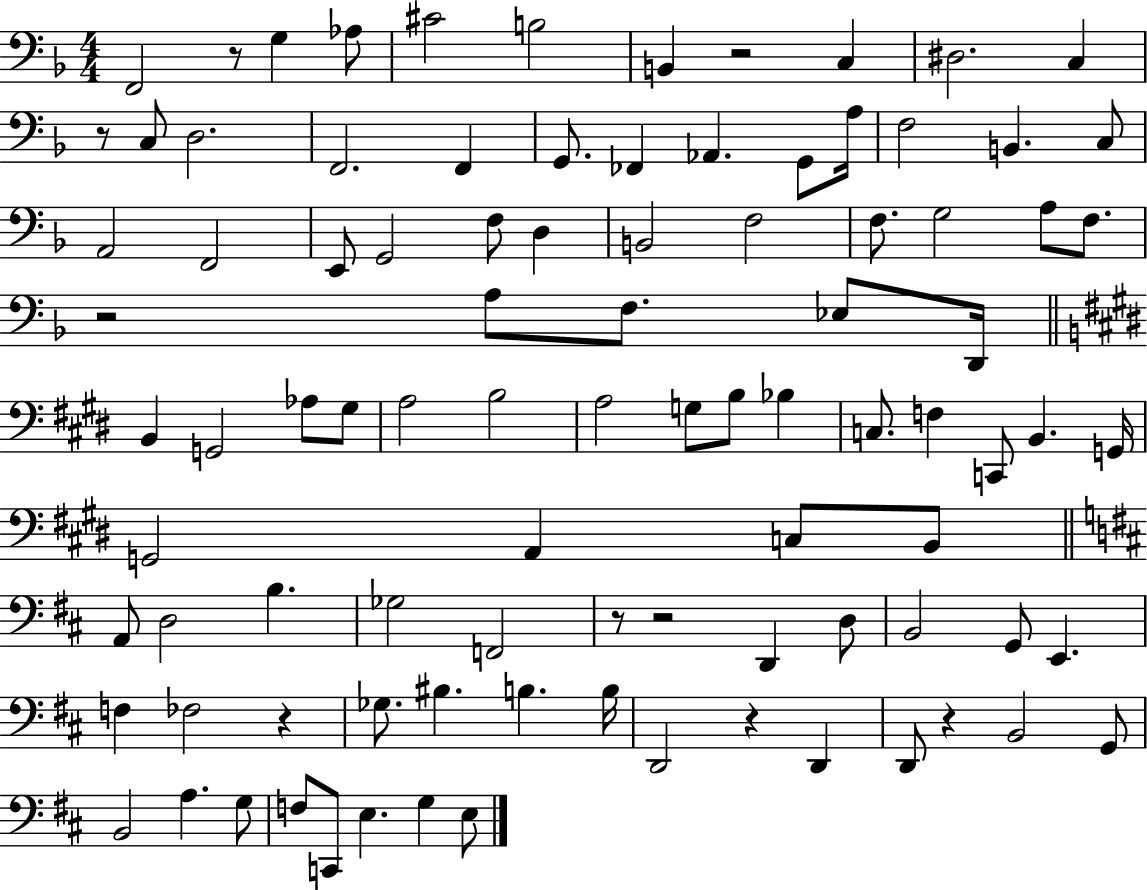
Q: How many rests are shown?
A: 9